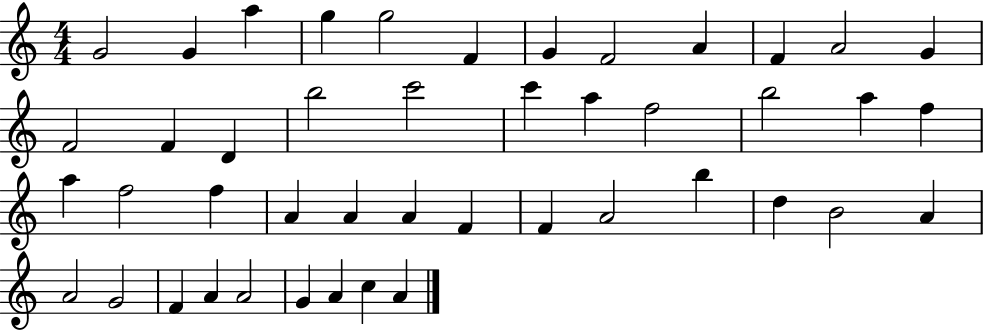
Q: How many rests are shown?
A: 0